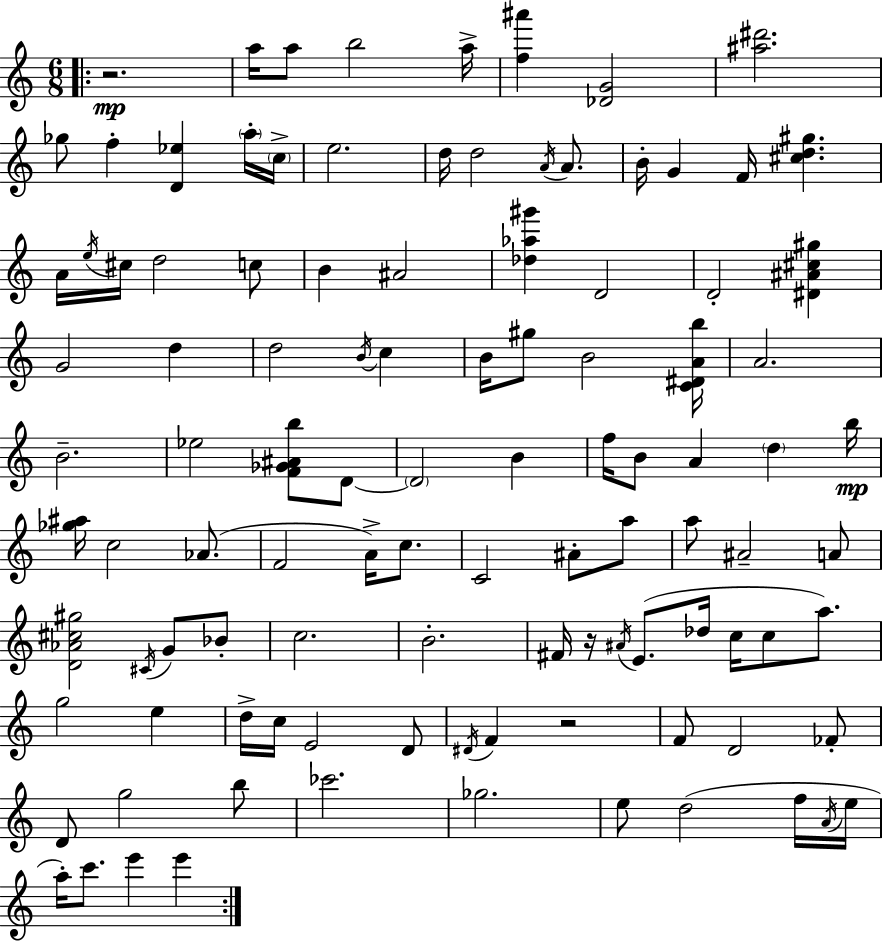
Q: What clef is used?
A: treble